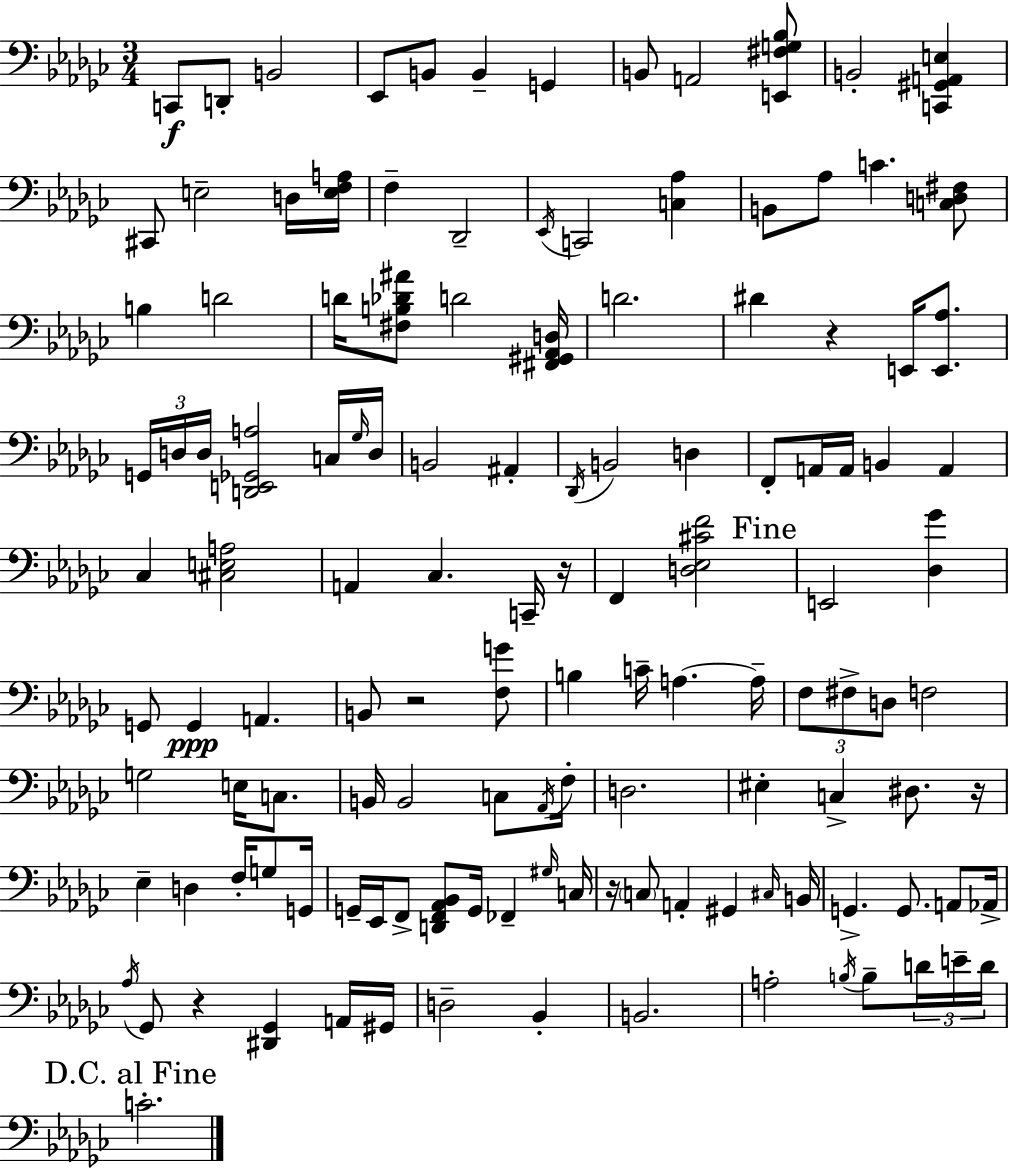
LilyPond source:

{
  \clef bass
  \numericTimeSignature
  \time 3/4
  \key ees \minor
  c,8\f d,8-. b,2 | ees,8 b,8 b,4-- g,4 | b,8 a,2 <e, fis g bes>8 | b,2-. <c, gis, a, e>4 | \break cis,8 e2-- d16 <e f a>16 | f4-- des,2-- | \acciaccatura { ees,16 } c,2 <c aes>4 | b,8 aes8 c'4. <c d fis>8 | \break b4 d'2 | d'16 <fis b des' ais'>8 d'2 <fis, gis, aes, d>16 | d'2. | dis'4 r4 e,16 <e, aes>8. | \break \tuplet 3/2 { g,16 d16 d16 } <d, e, ges, a>2 c16 \grace { ges16 } d16 | b,2 ais,4-. | \acciaccatura { des,16 } b,2 d4 | f,8-. a,16 a,16 b,4 a,4 | \break ces4 <cis e a>2 | a,4 ces4. c,16-- r16 | f,4 <d ees cis' f'>2 | \once \override Score.RehearsalMark.break-visibility = #begin-of-line-invisible \once \override Score.RehearsalMark.self-alignment-X = #RIGHT \mark "Fine" e,2 <des ges'>4 | \break g,8 g,4\ppp a,4. | b,8 r2 <f g'>8 | b4 c'16-- a4.~ a16-- | \tuplet 3/2 { f8 fis8-> d8 } f2 | \break g2 e16 c8. | b,16 b,2 c8 \acciaccatura { aes,16 } f16-. | d2. | eis4-. c4-> dis8. r16 | \break ees4-- d4 f16-. g8 g,16 | g,16-- ees,16 f,8-> <d, f, aes, bes,>8 g,16 fes,4-- \grace { gis16 } c16 | r16 \parenthesize c8 a,4-. gis,4 \grace { cis16 } b,16 | g,4.-> g,8. a,8 aes,16-> | \break \acciaccatura { aes16 } ges,8 r4 <dis, ges,>4 a,16 gis,16 | d2-- bes,4-. | b,2. | a2-. \acciaccatura { b16 } b8-- \tuplet 3/2 { d'16 e'16-- d'16 } | \break c'2.-. | \once \override Score.RehearsalMark.break-visibility = #begin-of-line-invisible \once \override Score.RehearsalMark.self-alignment-X = #RIGHT \mark "D.C. al Fine" \bar "|."
}